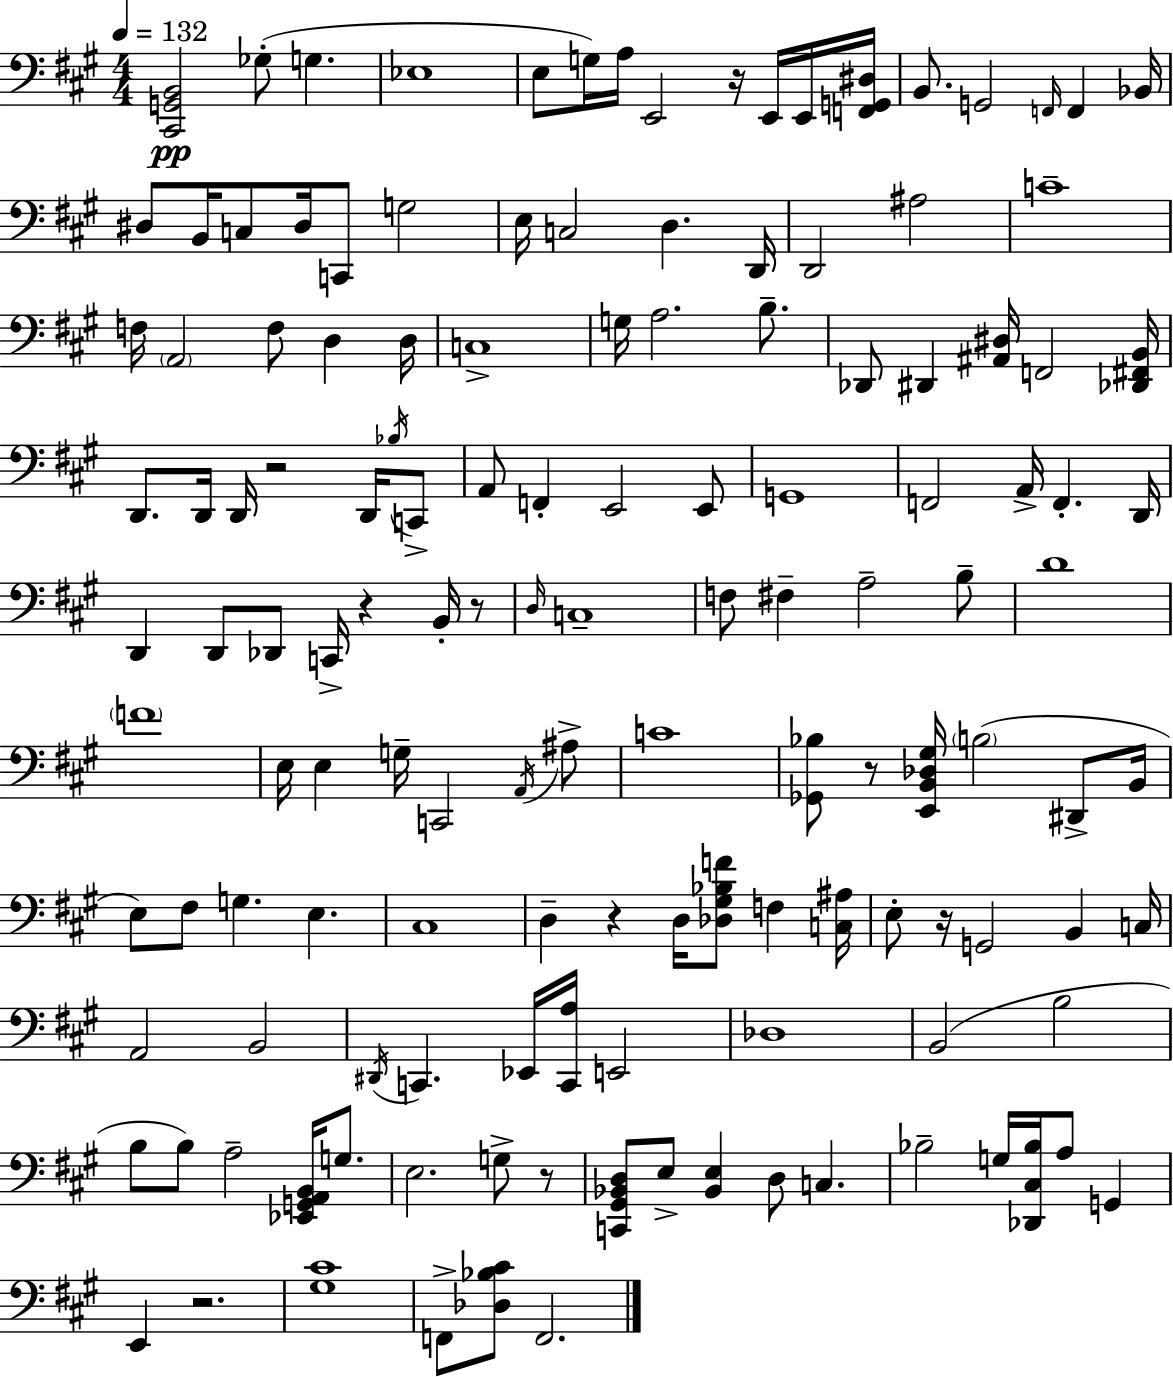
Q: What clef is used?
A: bass